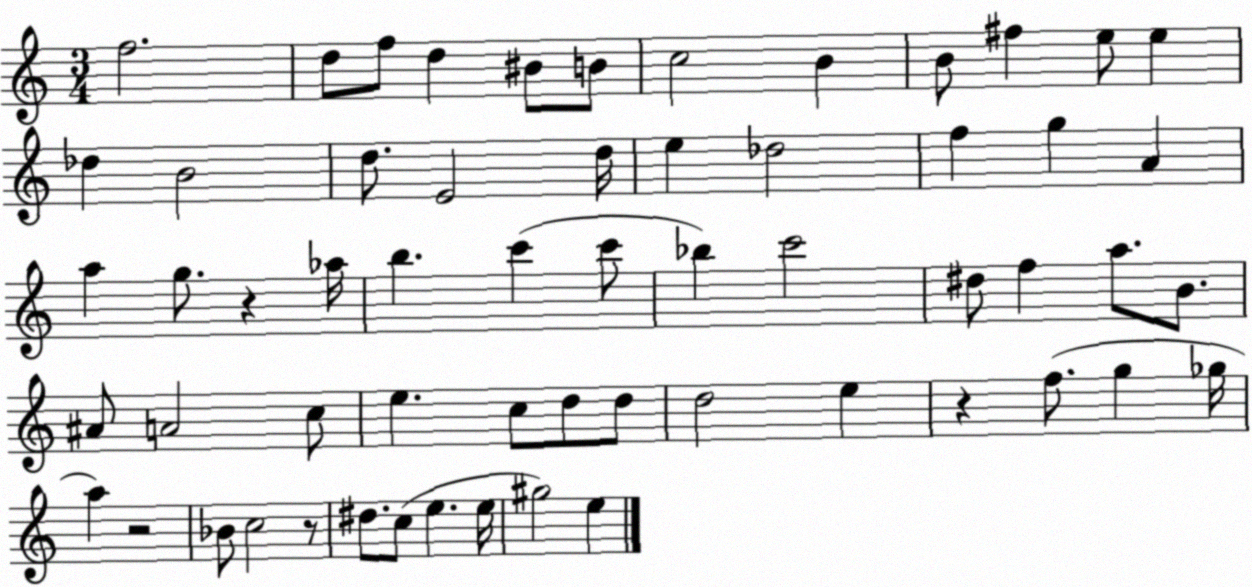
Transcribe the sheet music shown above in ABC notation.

X:1
T:
M:3/4
L:1/8
K:C
f6 | d f d2 ^B =B | c4 B2 | B ^f2 e e2 |
_d2 B4 | d3/2 E4 d/2 | e2 _d4 | f2 g2 A2 |
a2 g3/2 z2 _a/2 | b3 (c'2 c' | _b2) c'4 | ^d f2 a3/2 B3/2 |
^A =A4 c | e3 c d d | d4 e2 | z2 (f3/2 g2 _g/2 |
a2) z4 | _B c4 z | ^d3/2 (c e3 e/2 | ^g4) e2 |]